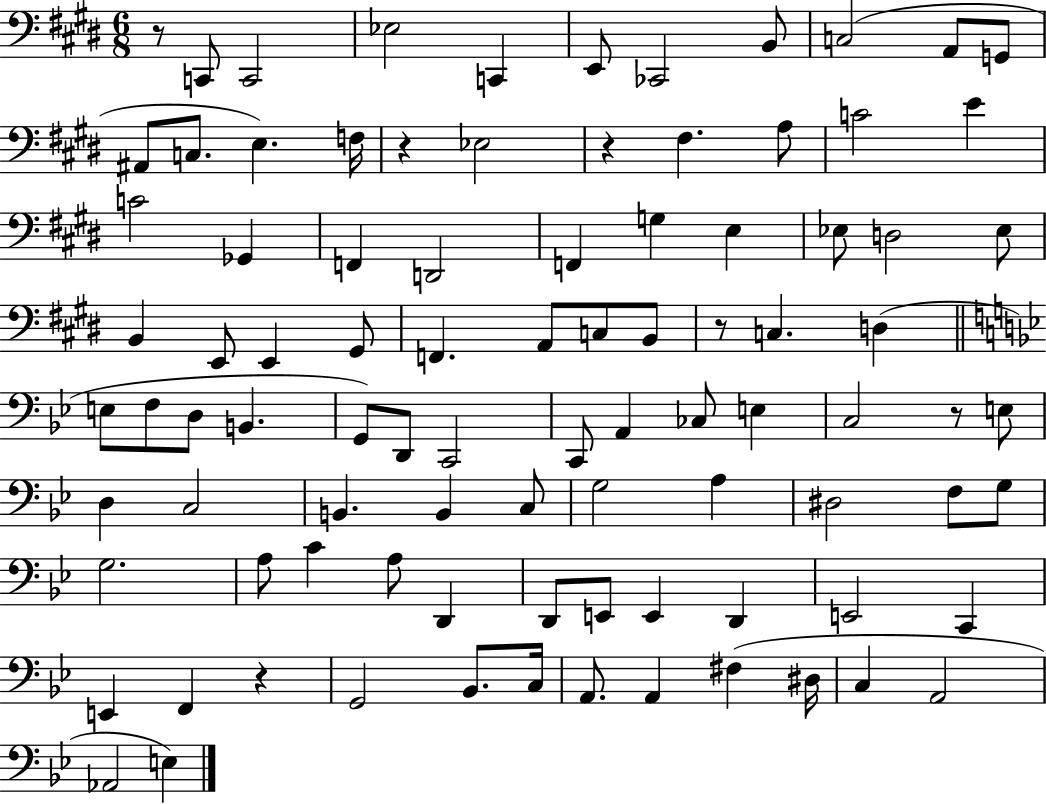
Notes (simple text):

R/e C2/e C2/h Eb3/h C2/q E2/e Cb2/h B2/e C3/h A2/e G2/e A#2/e C3/e. E3/q. F3/s R/q Eb3/h R/q F#3/q. A3/e C4/h E4/q C4/h Gb2/q F2/q D2/h F2/q G3/q E3/q Eb3/e D3/h Eb3/e B2/q E2/e E2/q G#2/e F2/q. A2/e C3/e B2/e R/e C3/q. D3/q E3/e F3/e D3/e B2/q. G2/e D2/e C2/h C2/e A2/q Cb3/e E3/q C3/h R/e E3/e D3/q C3/h B2/q. B2/q C3/e G3/h A3/q D#3/h F3/e G3/e G3/h. A3/e C4/q A3/e D2/q D2/e E2/e E2/q D2/q E2/h C2/q E2/q F2/q R/q G2/h Bb2/e. C3/s A2/e. A2/q F#3/q D#3/s C3/q A2/h Ab2/h E3/q